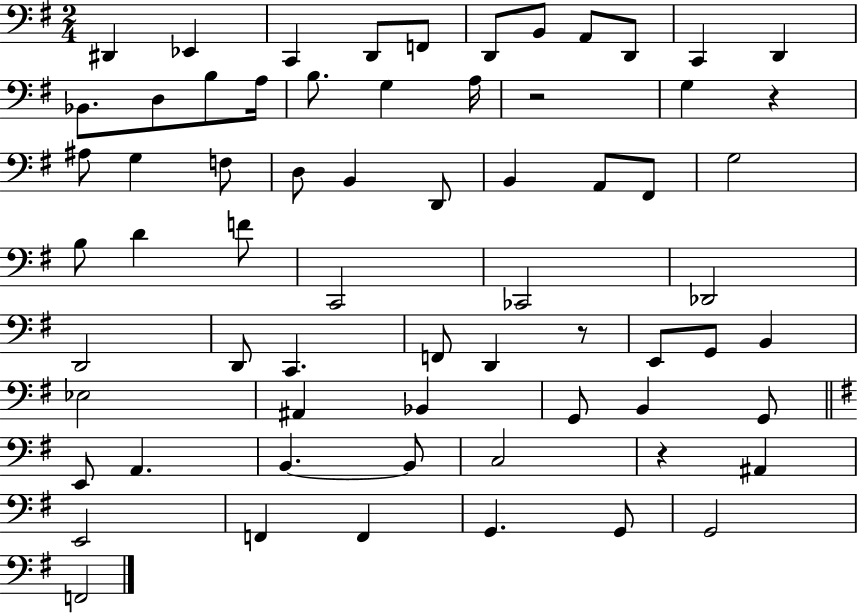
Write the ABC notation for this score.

X:1
T:
M:2/4
L:1/8
K:G clef=bass
^D,,2 _E,,2 | C,,2 D,, =F,, | D,, B,, A,, D,, | C,,2 D,,2 |
_B,,3/2 D, =B, A,/2 | B,3/2 G,2 A,/2 | z4 | G,2 z2 |
^A, G,2 =F, | D, B,,2 D,, | B,,2 A,, F,, | G,4 |
B, D2 =F | C,,4 | _C,,4 | _D,,4 |
D,,4 | D,, C,,3 | =F,, D,,2 z | E,, G,, B,,2 |
_E,4 | ^A,,2 _B,,2 | G,, B,,2 G,, ||
K:G clef=bass
E,, A,,3 | B,,3- B,, | C,4 | z2 ^A,,2 |
E,,4 | =F,,2 =F,,2 | G,,3 G,, | G,,4 |
=F,,4 |]